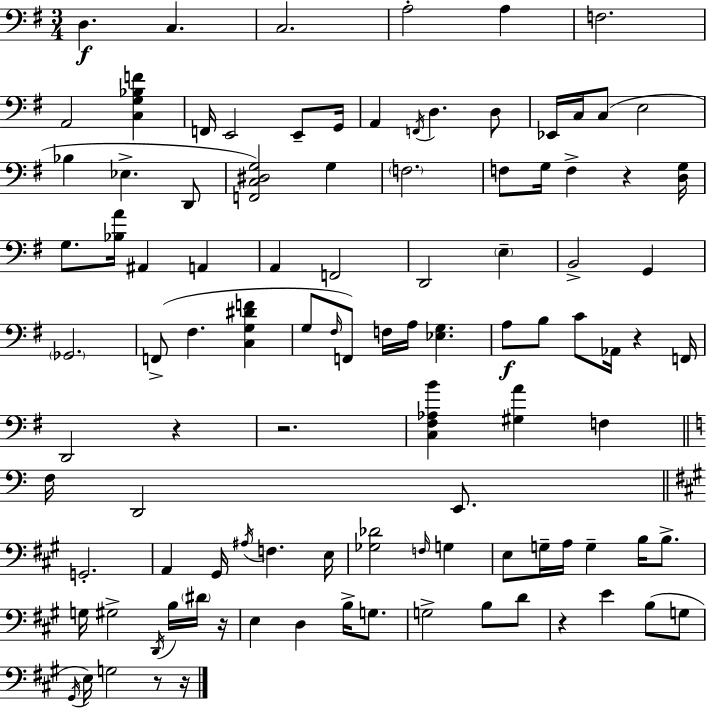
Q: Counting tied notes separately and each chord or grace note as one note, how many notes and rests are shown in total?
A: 103